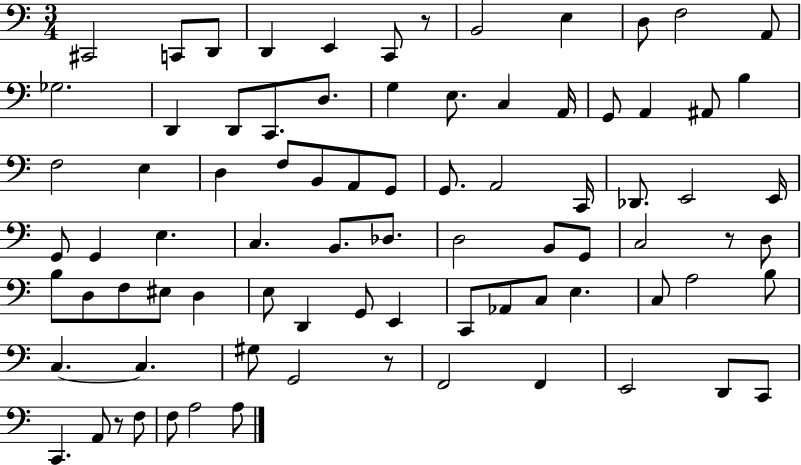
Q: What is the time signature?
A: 3/4